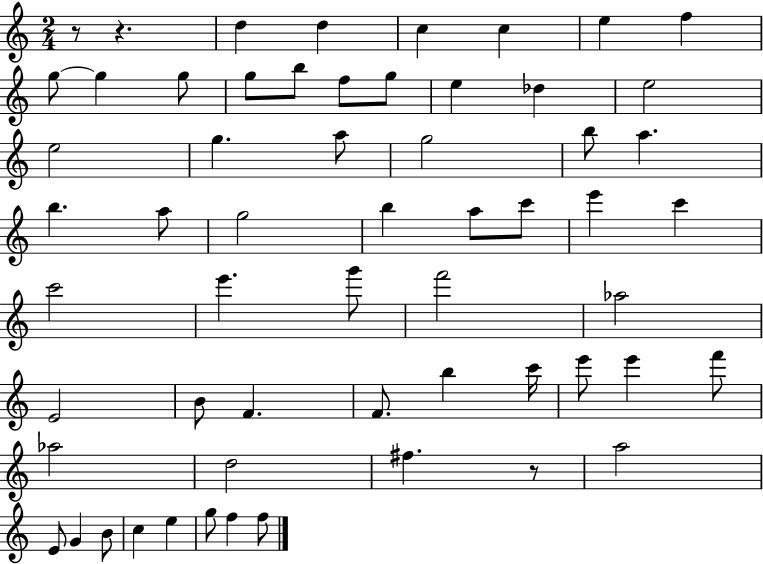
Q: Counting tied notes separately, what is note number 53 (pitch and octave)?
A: E5